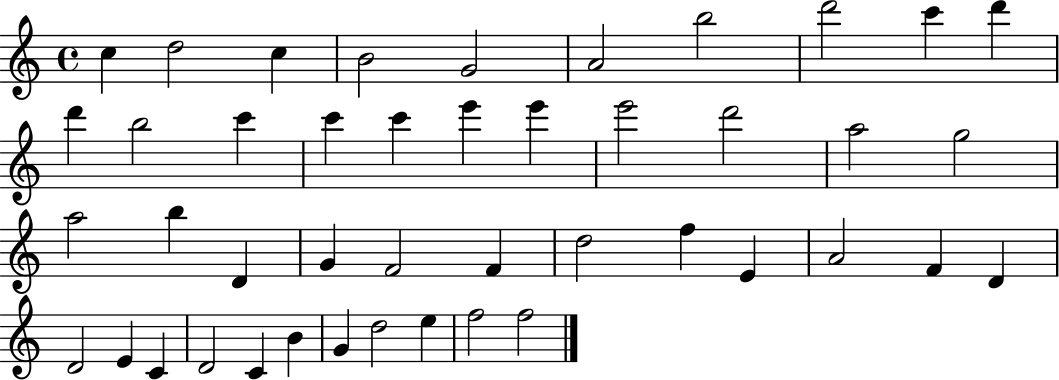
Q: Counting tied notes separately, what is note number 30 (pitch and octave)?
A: E4